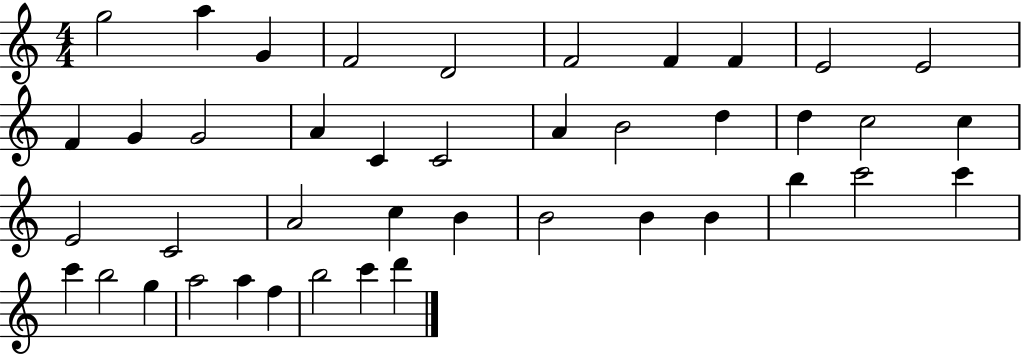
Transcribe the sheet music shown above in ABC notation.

X:1
T:
M:4/4
L:1/8
K:C
g4 a2 G2 | F4 D4 | F4 F2 F2 | E4 E4 |
F2 G2 G4 | A2 C2 C4 | A2 B4 d2 | d2 c4 c2 |
E4 C4 | A4 c2 B2 | B4 B2 B2 | b2 c'4 c'2 |
c'2 b4 g2 | a4 a2 f2 | b4 c'2 d'2 |]